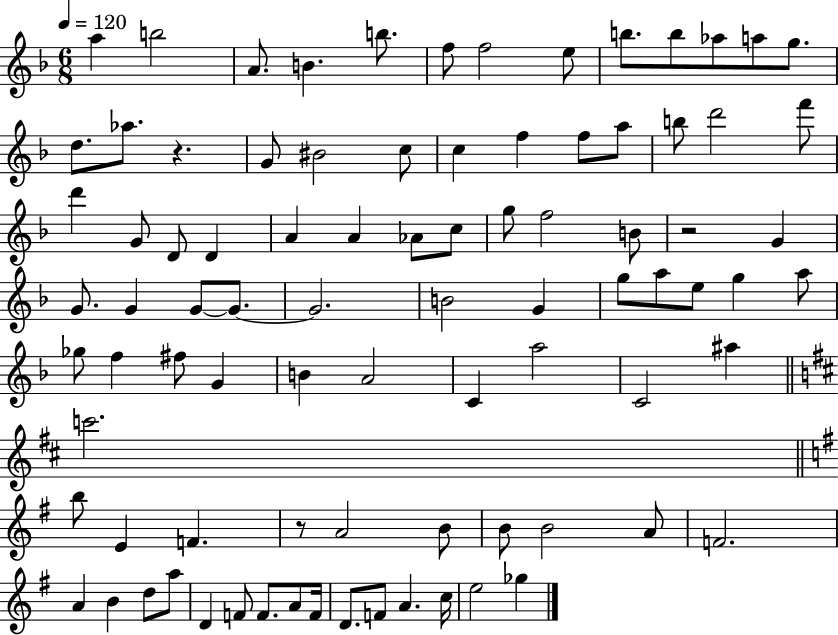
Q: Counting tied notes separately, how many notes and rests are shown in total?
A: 87